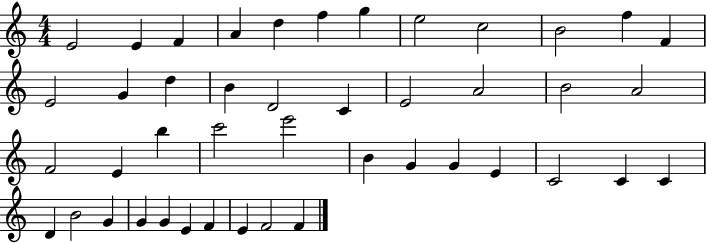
E4/h E4/q F4/q A4/q D5/q F5/q G5/q E5/h C5/h B4/h F5/q F4/q E4/h G4/q D5/q B4/q D4/h C4/q E4/h A4/h B4/h A4/h F4/h E4/q B5/q C6/h E6/h B4/q G4/q G4/q E4/q C4/h C4/q C4/q D4/q B4/h G4/q G4/q G4/q E4/q F4/q E4/q F4/h F4/q